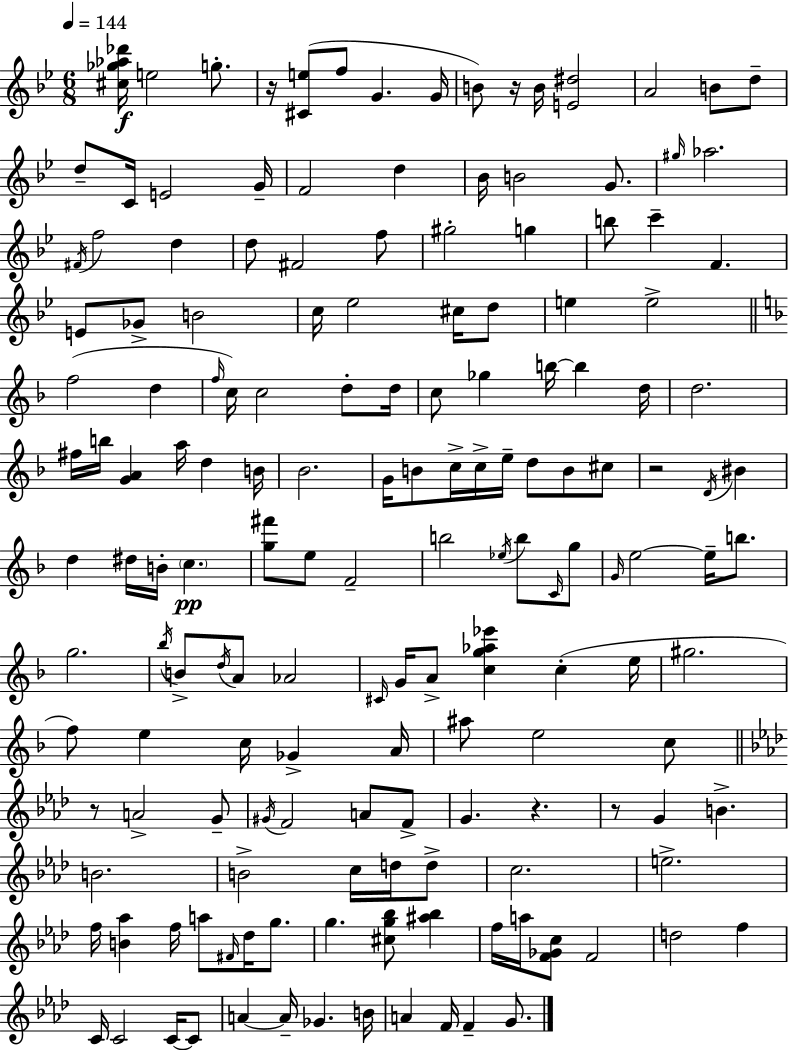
X:1
T:
M:6/8
L:1/8
Q:1/4=144
K:Bb
!f![^c_g_a_d']/2 =e4 .=g3/2 | z/2 ([^C=e] f G3 G/2 | =B) z/2 =B/2 [=E^d]4 | A4 =B !tenuto!d |
!tenuto!d C/2 =E4 !tenuto!G/2 | F4 d2 | B/2 =B4 G3/2 | {^g/2} _a6 |
{/^F/2} =f4 d2 | d ^F4 =f | .^g4 =g2 | =b !tenuto!c'2 F3 |
=E !accent!_G =B4 | c/2 e4 ^c/2 d | =e2 !accent!=e4 ||
K:F
(f4 d2 | {f/2} c/2) c4 .d d/2 | c _g2 =b/2- =b2 d/2 | d6 |
^f/2 =b/2 [GA]2 a/2 d2 =B/2 | B6 | G/2 =B !accent!c/2 !accent!c/2 !tenuto!e/2 d =B ^c | z4 {/D/2} ^B2 |
d2 ^d/2 .=B/2 !pp!c3 | [g^f'] e !tenuto!=F4 | =b4 {/_e/2} =b {C/2} g | {G/2} e4- !tenuto!e/2 =b3/2 |
g6 | {/b/2} !accent!=B {/d/2} A _A4 | {^C/2} G/2 !accent!A [=cg_a_e']2 (.=c2 =e/2 | ^g6 |
f) e2 c/2 !accent!_G2 A/2 | ^a e4 c ||
K:Fm
z !accent!=A4 !tenuto!G | {/^G/2} F4 =A !accent!F | G3 z3 | z G2 !accent!=B3 |
=B6 | !accent!=B4 c/2 =d/2 !accent!=d | c6 | !accent!=e6 |
f/2 [=Ba]2 f/2 =a {^F/2} d/2 g3/2 | g3 [^cgb] [^ab]2 | f/2 =a/2 [F_Gc] F4 | =d4 f2 |
C/2 C4 C/2- C | =A2- !tenuto!=A/2 _G3 =B/2 | =A2 F/2 !tenuto!F2 G3/2 |]